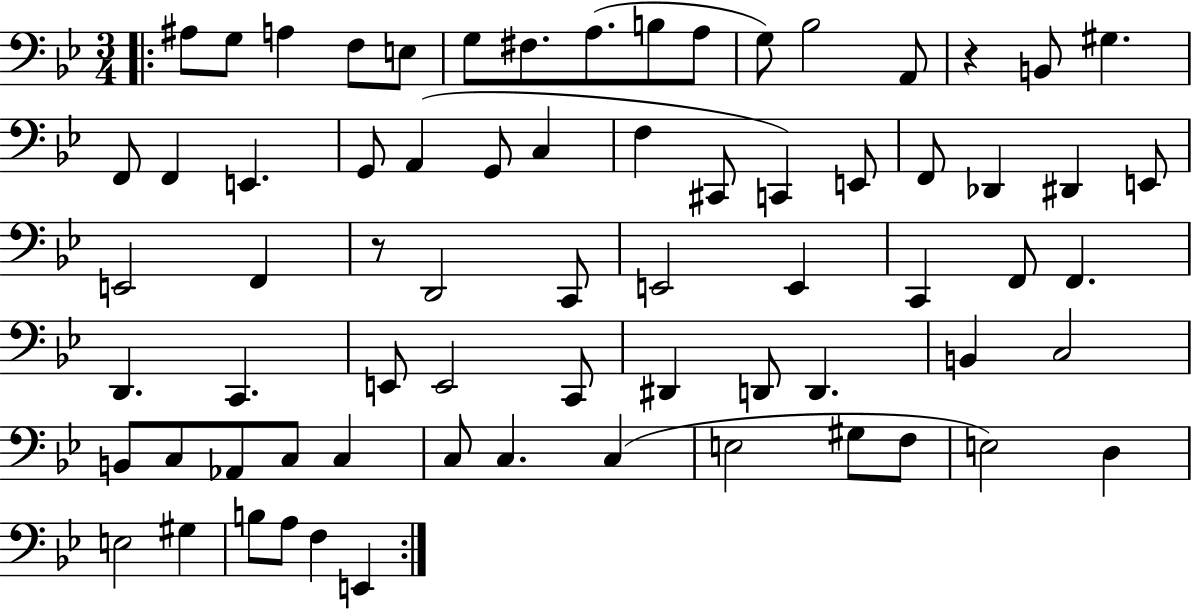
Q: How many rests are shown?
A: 2